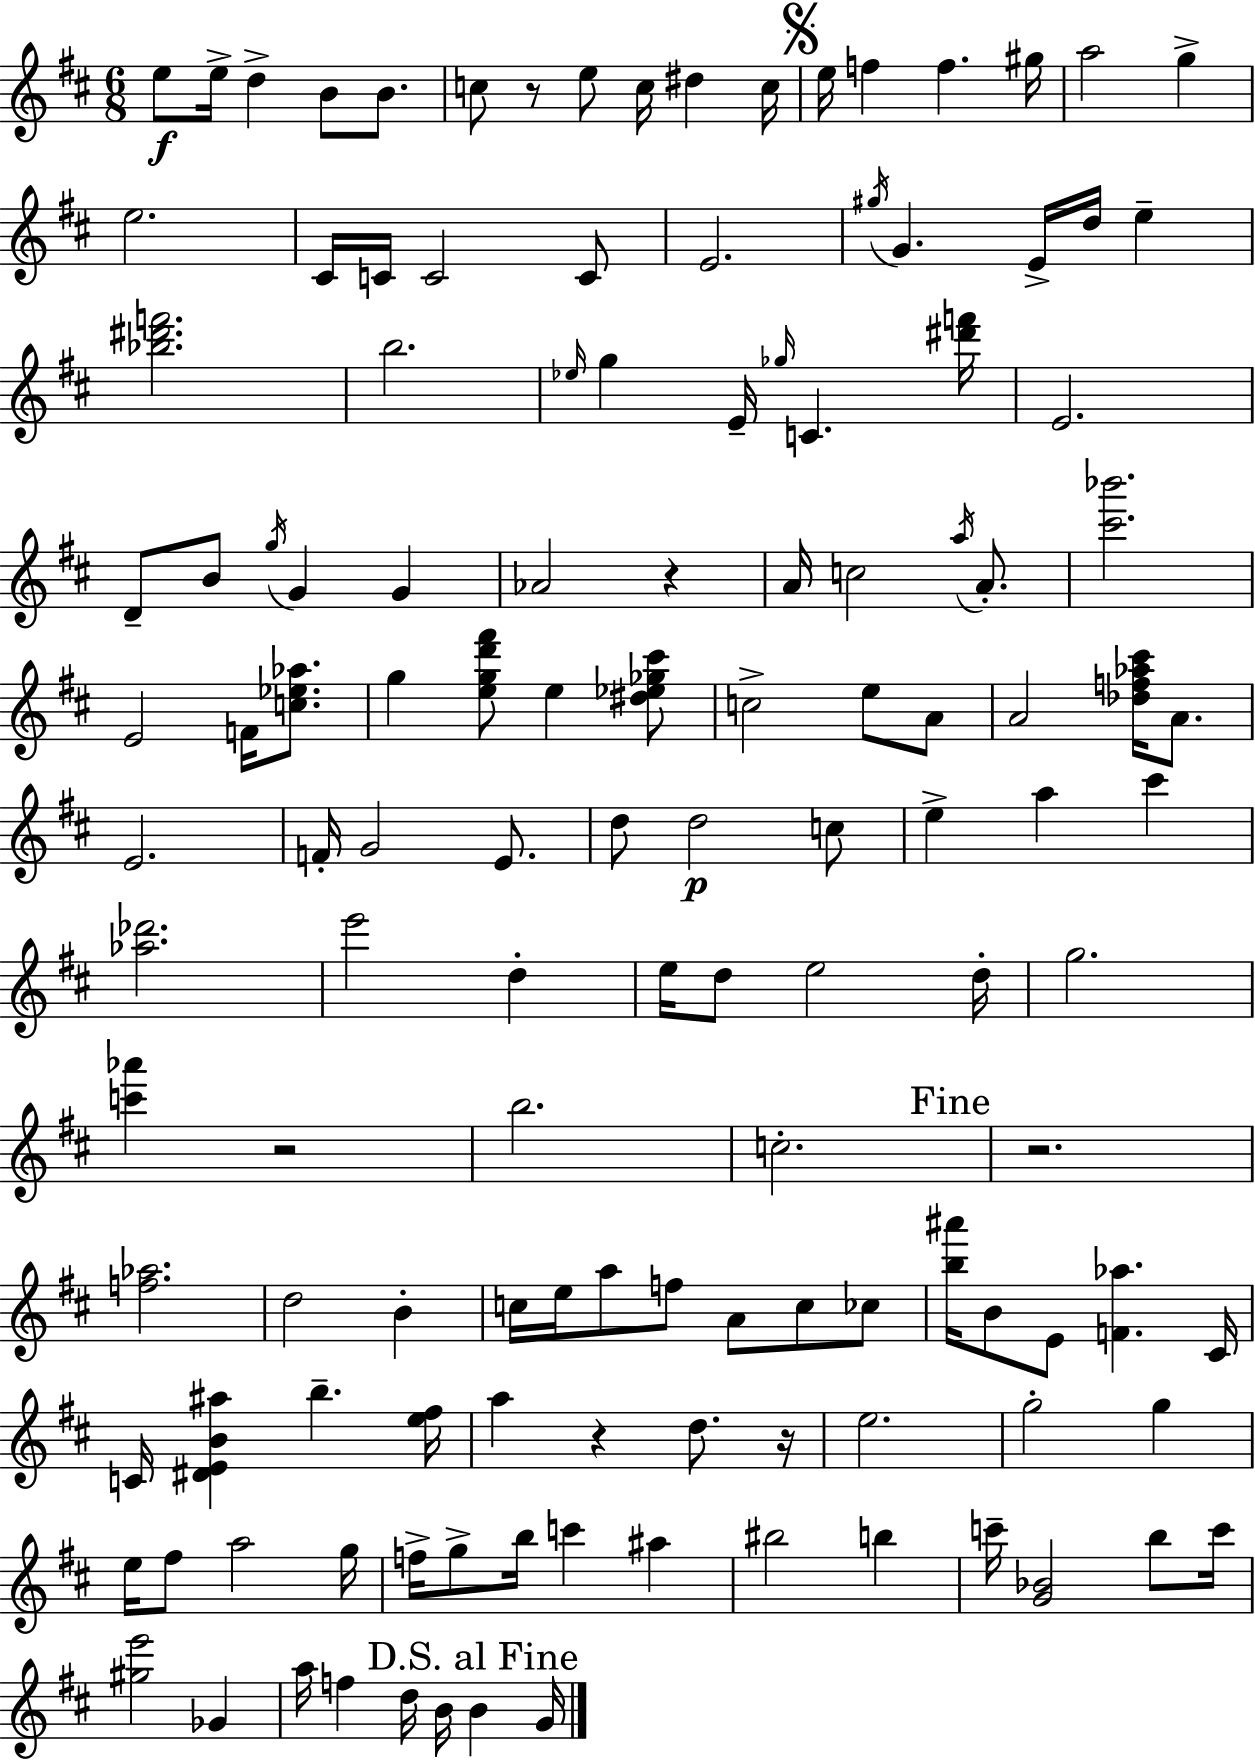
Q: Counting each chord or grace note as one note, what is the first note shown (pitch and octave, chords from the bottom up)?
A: E5